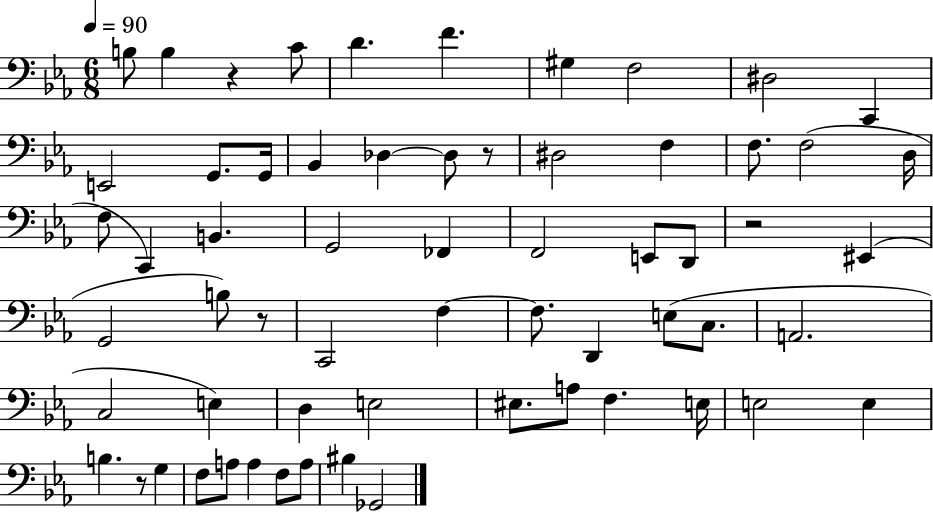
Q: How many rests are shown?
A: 5